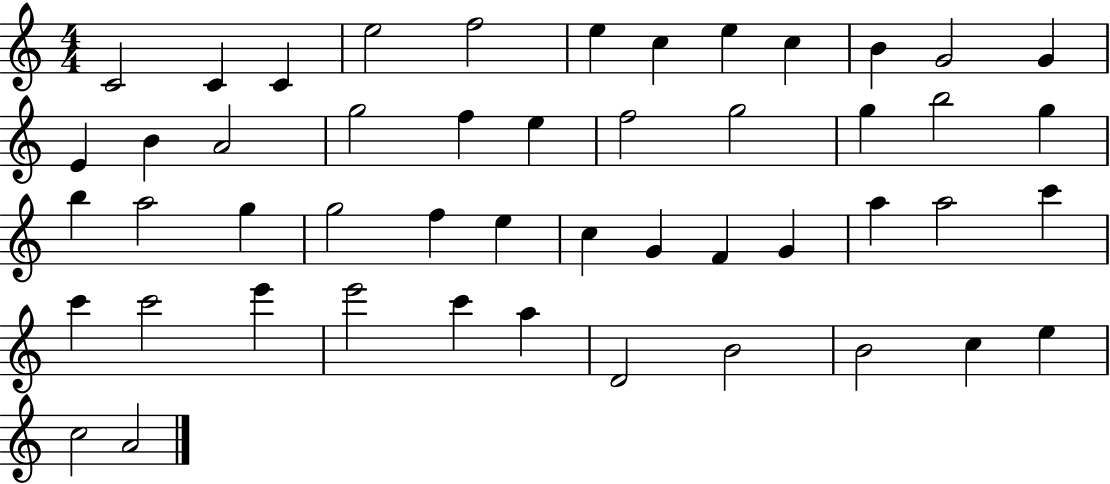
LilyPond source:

{
  \clef treble
  \numericTimeSignature
  \time 4/4
  \key c \major
  c'2 c'4 c'4 | e''2 f''2 | e''4 c''4 e''4 c''4 | b'4 g'2 g'4 | \break e'4 b'4 a'2 | g''2 f''4 e''4 | f''2 g''2 | g''4 b''2 g''4 | \break b''4 a''2 g''4 | g''2 f''4 e''4 | c''4 g'4 f'4 g'4 | a''4 a''2 c'''4 | \break c'''4 c'''2 e'''4 | e'''2 c'''4 a''4 | d'2 b'2 | b'2 c''4 e''4 | \break c''2 a'2 | \bar "|."
}